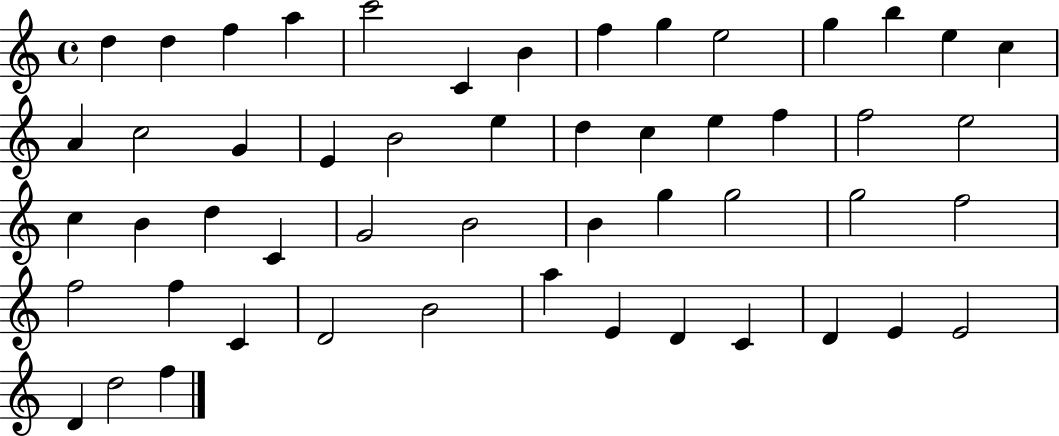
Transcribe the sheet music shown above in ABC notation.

X:1
T:
M:C
L:1/8
K:C
d2 d2 f2 a2 | c'4 C2 B2 | f2 g2 e4 | g2 b2 e2 c2 |
A2 c4 G2 | E2 B4 e2 | d2 c2 e2 f2 | f4 e4 |
c2 B2 d2 C2 | G4 B4 | B2 g2 g4 | g4 f4 |
f4 f2 C2 | D4 B4 | a2 E2 D2 C2 | D2 E2 E4 |
D2 d4 f2 |]